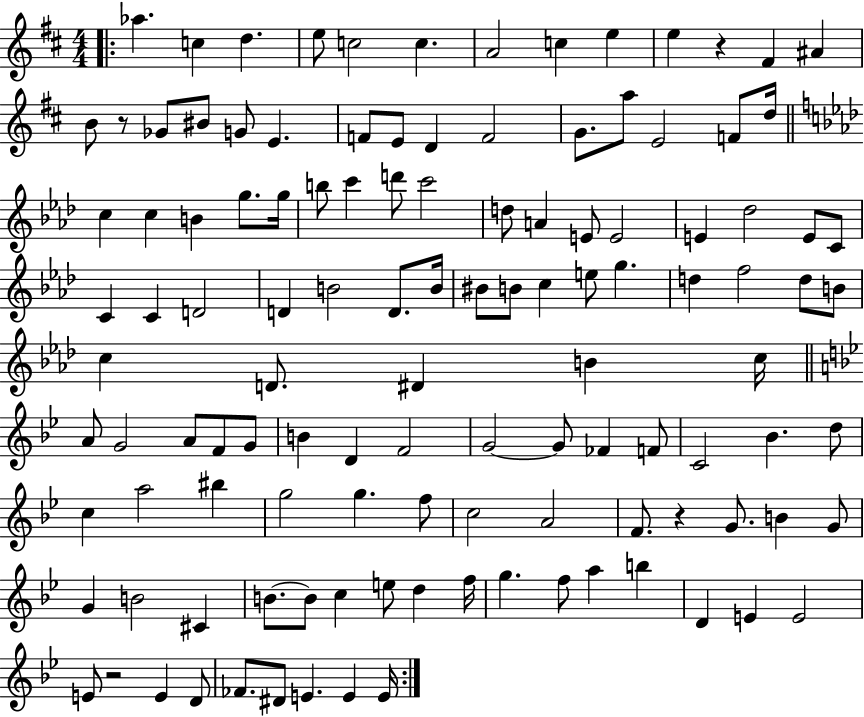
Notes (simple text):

Ab5/q. C5/q D5/q. E5/e C5/h C5/q. A4/h C5/q E5/q E5/q R/q F#4/q A#4/q B4/e R/e Gb4/e B#4/e G4/e E4/q. F4/e E4/e D4/q F4/h G4/e. A5/e E4/h F4/e D5/s C5/q C5/q B4/q G5/e. G5/s B5/e C6/q D6/e C6/h D5/e A4/q E4/e E4/h E4/q Db5/h E4/e C4/e C4/q C4/q D4/h D4/q B4/h D4/e. B4/s B#4/e B4/e C5/q E5/e G5/q. D5/q F5/h D5/e B4/e C5/q D4/e. D#4/q B4/q C5/s A4/e G4/h A4/e F4/e G4/e B4/q D4/q F4/h G4/h G4/e Fb4/q F4/e C4/h Bb4/q. D5/e C5/q A5/h B#5/q G5/h G5/q. F5/e C5/h A4/h F4/e. R/q G4/e. B4/q G4/e G4/q B4/h C#4/q B4/e. B4/e C5/q E5/e D5/q F5/s G5/q. F5/e A5/q B5/q D4/q E4/q E4/h E4/e R/h E4/q D4/e Fb4/e. D#4/e E4/q. E4/q E4/s